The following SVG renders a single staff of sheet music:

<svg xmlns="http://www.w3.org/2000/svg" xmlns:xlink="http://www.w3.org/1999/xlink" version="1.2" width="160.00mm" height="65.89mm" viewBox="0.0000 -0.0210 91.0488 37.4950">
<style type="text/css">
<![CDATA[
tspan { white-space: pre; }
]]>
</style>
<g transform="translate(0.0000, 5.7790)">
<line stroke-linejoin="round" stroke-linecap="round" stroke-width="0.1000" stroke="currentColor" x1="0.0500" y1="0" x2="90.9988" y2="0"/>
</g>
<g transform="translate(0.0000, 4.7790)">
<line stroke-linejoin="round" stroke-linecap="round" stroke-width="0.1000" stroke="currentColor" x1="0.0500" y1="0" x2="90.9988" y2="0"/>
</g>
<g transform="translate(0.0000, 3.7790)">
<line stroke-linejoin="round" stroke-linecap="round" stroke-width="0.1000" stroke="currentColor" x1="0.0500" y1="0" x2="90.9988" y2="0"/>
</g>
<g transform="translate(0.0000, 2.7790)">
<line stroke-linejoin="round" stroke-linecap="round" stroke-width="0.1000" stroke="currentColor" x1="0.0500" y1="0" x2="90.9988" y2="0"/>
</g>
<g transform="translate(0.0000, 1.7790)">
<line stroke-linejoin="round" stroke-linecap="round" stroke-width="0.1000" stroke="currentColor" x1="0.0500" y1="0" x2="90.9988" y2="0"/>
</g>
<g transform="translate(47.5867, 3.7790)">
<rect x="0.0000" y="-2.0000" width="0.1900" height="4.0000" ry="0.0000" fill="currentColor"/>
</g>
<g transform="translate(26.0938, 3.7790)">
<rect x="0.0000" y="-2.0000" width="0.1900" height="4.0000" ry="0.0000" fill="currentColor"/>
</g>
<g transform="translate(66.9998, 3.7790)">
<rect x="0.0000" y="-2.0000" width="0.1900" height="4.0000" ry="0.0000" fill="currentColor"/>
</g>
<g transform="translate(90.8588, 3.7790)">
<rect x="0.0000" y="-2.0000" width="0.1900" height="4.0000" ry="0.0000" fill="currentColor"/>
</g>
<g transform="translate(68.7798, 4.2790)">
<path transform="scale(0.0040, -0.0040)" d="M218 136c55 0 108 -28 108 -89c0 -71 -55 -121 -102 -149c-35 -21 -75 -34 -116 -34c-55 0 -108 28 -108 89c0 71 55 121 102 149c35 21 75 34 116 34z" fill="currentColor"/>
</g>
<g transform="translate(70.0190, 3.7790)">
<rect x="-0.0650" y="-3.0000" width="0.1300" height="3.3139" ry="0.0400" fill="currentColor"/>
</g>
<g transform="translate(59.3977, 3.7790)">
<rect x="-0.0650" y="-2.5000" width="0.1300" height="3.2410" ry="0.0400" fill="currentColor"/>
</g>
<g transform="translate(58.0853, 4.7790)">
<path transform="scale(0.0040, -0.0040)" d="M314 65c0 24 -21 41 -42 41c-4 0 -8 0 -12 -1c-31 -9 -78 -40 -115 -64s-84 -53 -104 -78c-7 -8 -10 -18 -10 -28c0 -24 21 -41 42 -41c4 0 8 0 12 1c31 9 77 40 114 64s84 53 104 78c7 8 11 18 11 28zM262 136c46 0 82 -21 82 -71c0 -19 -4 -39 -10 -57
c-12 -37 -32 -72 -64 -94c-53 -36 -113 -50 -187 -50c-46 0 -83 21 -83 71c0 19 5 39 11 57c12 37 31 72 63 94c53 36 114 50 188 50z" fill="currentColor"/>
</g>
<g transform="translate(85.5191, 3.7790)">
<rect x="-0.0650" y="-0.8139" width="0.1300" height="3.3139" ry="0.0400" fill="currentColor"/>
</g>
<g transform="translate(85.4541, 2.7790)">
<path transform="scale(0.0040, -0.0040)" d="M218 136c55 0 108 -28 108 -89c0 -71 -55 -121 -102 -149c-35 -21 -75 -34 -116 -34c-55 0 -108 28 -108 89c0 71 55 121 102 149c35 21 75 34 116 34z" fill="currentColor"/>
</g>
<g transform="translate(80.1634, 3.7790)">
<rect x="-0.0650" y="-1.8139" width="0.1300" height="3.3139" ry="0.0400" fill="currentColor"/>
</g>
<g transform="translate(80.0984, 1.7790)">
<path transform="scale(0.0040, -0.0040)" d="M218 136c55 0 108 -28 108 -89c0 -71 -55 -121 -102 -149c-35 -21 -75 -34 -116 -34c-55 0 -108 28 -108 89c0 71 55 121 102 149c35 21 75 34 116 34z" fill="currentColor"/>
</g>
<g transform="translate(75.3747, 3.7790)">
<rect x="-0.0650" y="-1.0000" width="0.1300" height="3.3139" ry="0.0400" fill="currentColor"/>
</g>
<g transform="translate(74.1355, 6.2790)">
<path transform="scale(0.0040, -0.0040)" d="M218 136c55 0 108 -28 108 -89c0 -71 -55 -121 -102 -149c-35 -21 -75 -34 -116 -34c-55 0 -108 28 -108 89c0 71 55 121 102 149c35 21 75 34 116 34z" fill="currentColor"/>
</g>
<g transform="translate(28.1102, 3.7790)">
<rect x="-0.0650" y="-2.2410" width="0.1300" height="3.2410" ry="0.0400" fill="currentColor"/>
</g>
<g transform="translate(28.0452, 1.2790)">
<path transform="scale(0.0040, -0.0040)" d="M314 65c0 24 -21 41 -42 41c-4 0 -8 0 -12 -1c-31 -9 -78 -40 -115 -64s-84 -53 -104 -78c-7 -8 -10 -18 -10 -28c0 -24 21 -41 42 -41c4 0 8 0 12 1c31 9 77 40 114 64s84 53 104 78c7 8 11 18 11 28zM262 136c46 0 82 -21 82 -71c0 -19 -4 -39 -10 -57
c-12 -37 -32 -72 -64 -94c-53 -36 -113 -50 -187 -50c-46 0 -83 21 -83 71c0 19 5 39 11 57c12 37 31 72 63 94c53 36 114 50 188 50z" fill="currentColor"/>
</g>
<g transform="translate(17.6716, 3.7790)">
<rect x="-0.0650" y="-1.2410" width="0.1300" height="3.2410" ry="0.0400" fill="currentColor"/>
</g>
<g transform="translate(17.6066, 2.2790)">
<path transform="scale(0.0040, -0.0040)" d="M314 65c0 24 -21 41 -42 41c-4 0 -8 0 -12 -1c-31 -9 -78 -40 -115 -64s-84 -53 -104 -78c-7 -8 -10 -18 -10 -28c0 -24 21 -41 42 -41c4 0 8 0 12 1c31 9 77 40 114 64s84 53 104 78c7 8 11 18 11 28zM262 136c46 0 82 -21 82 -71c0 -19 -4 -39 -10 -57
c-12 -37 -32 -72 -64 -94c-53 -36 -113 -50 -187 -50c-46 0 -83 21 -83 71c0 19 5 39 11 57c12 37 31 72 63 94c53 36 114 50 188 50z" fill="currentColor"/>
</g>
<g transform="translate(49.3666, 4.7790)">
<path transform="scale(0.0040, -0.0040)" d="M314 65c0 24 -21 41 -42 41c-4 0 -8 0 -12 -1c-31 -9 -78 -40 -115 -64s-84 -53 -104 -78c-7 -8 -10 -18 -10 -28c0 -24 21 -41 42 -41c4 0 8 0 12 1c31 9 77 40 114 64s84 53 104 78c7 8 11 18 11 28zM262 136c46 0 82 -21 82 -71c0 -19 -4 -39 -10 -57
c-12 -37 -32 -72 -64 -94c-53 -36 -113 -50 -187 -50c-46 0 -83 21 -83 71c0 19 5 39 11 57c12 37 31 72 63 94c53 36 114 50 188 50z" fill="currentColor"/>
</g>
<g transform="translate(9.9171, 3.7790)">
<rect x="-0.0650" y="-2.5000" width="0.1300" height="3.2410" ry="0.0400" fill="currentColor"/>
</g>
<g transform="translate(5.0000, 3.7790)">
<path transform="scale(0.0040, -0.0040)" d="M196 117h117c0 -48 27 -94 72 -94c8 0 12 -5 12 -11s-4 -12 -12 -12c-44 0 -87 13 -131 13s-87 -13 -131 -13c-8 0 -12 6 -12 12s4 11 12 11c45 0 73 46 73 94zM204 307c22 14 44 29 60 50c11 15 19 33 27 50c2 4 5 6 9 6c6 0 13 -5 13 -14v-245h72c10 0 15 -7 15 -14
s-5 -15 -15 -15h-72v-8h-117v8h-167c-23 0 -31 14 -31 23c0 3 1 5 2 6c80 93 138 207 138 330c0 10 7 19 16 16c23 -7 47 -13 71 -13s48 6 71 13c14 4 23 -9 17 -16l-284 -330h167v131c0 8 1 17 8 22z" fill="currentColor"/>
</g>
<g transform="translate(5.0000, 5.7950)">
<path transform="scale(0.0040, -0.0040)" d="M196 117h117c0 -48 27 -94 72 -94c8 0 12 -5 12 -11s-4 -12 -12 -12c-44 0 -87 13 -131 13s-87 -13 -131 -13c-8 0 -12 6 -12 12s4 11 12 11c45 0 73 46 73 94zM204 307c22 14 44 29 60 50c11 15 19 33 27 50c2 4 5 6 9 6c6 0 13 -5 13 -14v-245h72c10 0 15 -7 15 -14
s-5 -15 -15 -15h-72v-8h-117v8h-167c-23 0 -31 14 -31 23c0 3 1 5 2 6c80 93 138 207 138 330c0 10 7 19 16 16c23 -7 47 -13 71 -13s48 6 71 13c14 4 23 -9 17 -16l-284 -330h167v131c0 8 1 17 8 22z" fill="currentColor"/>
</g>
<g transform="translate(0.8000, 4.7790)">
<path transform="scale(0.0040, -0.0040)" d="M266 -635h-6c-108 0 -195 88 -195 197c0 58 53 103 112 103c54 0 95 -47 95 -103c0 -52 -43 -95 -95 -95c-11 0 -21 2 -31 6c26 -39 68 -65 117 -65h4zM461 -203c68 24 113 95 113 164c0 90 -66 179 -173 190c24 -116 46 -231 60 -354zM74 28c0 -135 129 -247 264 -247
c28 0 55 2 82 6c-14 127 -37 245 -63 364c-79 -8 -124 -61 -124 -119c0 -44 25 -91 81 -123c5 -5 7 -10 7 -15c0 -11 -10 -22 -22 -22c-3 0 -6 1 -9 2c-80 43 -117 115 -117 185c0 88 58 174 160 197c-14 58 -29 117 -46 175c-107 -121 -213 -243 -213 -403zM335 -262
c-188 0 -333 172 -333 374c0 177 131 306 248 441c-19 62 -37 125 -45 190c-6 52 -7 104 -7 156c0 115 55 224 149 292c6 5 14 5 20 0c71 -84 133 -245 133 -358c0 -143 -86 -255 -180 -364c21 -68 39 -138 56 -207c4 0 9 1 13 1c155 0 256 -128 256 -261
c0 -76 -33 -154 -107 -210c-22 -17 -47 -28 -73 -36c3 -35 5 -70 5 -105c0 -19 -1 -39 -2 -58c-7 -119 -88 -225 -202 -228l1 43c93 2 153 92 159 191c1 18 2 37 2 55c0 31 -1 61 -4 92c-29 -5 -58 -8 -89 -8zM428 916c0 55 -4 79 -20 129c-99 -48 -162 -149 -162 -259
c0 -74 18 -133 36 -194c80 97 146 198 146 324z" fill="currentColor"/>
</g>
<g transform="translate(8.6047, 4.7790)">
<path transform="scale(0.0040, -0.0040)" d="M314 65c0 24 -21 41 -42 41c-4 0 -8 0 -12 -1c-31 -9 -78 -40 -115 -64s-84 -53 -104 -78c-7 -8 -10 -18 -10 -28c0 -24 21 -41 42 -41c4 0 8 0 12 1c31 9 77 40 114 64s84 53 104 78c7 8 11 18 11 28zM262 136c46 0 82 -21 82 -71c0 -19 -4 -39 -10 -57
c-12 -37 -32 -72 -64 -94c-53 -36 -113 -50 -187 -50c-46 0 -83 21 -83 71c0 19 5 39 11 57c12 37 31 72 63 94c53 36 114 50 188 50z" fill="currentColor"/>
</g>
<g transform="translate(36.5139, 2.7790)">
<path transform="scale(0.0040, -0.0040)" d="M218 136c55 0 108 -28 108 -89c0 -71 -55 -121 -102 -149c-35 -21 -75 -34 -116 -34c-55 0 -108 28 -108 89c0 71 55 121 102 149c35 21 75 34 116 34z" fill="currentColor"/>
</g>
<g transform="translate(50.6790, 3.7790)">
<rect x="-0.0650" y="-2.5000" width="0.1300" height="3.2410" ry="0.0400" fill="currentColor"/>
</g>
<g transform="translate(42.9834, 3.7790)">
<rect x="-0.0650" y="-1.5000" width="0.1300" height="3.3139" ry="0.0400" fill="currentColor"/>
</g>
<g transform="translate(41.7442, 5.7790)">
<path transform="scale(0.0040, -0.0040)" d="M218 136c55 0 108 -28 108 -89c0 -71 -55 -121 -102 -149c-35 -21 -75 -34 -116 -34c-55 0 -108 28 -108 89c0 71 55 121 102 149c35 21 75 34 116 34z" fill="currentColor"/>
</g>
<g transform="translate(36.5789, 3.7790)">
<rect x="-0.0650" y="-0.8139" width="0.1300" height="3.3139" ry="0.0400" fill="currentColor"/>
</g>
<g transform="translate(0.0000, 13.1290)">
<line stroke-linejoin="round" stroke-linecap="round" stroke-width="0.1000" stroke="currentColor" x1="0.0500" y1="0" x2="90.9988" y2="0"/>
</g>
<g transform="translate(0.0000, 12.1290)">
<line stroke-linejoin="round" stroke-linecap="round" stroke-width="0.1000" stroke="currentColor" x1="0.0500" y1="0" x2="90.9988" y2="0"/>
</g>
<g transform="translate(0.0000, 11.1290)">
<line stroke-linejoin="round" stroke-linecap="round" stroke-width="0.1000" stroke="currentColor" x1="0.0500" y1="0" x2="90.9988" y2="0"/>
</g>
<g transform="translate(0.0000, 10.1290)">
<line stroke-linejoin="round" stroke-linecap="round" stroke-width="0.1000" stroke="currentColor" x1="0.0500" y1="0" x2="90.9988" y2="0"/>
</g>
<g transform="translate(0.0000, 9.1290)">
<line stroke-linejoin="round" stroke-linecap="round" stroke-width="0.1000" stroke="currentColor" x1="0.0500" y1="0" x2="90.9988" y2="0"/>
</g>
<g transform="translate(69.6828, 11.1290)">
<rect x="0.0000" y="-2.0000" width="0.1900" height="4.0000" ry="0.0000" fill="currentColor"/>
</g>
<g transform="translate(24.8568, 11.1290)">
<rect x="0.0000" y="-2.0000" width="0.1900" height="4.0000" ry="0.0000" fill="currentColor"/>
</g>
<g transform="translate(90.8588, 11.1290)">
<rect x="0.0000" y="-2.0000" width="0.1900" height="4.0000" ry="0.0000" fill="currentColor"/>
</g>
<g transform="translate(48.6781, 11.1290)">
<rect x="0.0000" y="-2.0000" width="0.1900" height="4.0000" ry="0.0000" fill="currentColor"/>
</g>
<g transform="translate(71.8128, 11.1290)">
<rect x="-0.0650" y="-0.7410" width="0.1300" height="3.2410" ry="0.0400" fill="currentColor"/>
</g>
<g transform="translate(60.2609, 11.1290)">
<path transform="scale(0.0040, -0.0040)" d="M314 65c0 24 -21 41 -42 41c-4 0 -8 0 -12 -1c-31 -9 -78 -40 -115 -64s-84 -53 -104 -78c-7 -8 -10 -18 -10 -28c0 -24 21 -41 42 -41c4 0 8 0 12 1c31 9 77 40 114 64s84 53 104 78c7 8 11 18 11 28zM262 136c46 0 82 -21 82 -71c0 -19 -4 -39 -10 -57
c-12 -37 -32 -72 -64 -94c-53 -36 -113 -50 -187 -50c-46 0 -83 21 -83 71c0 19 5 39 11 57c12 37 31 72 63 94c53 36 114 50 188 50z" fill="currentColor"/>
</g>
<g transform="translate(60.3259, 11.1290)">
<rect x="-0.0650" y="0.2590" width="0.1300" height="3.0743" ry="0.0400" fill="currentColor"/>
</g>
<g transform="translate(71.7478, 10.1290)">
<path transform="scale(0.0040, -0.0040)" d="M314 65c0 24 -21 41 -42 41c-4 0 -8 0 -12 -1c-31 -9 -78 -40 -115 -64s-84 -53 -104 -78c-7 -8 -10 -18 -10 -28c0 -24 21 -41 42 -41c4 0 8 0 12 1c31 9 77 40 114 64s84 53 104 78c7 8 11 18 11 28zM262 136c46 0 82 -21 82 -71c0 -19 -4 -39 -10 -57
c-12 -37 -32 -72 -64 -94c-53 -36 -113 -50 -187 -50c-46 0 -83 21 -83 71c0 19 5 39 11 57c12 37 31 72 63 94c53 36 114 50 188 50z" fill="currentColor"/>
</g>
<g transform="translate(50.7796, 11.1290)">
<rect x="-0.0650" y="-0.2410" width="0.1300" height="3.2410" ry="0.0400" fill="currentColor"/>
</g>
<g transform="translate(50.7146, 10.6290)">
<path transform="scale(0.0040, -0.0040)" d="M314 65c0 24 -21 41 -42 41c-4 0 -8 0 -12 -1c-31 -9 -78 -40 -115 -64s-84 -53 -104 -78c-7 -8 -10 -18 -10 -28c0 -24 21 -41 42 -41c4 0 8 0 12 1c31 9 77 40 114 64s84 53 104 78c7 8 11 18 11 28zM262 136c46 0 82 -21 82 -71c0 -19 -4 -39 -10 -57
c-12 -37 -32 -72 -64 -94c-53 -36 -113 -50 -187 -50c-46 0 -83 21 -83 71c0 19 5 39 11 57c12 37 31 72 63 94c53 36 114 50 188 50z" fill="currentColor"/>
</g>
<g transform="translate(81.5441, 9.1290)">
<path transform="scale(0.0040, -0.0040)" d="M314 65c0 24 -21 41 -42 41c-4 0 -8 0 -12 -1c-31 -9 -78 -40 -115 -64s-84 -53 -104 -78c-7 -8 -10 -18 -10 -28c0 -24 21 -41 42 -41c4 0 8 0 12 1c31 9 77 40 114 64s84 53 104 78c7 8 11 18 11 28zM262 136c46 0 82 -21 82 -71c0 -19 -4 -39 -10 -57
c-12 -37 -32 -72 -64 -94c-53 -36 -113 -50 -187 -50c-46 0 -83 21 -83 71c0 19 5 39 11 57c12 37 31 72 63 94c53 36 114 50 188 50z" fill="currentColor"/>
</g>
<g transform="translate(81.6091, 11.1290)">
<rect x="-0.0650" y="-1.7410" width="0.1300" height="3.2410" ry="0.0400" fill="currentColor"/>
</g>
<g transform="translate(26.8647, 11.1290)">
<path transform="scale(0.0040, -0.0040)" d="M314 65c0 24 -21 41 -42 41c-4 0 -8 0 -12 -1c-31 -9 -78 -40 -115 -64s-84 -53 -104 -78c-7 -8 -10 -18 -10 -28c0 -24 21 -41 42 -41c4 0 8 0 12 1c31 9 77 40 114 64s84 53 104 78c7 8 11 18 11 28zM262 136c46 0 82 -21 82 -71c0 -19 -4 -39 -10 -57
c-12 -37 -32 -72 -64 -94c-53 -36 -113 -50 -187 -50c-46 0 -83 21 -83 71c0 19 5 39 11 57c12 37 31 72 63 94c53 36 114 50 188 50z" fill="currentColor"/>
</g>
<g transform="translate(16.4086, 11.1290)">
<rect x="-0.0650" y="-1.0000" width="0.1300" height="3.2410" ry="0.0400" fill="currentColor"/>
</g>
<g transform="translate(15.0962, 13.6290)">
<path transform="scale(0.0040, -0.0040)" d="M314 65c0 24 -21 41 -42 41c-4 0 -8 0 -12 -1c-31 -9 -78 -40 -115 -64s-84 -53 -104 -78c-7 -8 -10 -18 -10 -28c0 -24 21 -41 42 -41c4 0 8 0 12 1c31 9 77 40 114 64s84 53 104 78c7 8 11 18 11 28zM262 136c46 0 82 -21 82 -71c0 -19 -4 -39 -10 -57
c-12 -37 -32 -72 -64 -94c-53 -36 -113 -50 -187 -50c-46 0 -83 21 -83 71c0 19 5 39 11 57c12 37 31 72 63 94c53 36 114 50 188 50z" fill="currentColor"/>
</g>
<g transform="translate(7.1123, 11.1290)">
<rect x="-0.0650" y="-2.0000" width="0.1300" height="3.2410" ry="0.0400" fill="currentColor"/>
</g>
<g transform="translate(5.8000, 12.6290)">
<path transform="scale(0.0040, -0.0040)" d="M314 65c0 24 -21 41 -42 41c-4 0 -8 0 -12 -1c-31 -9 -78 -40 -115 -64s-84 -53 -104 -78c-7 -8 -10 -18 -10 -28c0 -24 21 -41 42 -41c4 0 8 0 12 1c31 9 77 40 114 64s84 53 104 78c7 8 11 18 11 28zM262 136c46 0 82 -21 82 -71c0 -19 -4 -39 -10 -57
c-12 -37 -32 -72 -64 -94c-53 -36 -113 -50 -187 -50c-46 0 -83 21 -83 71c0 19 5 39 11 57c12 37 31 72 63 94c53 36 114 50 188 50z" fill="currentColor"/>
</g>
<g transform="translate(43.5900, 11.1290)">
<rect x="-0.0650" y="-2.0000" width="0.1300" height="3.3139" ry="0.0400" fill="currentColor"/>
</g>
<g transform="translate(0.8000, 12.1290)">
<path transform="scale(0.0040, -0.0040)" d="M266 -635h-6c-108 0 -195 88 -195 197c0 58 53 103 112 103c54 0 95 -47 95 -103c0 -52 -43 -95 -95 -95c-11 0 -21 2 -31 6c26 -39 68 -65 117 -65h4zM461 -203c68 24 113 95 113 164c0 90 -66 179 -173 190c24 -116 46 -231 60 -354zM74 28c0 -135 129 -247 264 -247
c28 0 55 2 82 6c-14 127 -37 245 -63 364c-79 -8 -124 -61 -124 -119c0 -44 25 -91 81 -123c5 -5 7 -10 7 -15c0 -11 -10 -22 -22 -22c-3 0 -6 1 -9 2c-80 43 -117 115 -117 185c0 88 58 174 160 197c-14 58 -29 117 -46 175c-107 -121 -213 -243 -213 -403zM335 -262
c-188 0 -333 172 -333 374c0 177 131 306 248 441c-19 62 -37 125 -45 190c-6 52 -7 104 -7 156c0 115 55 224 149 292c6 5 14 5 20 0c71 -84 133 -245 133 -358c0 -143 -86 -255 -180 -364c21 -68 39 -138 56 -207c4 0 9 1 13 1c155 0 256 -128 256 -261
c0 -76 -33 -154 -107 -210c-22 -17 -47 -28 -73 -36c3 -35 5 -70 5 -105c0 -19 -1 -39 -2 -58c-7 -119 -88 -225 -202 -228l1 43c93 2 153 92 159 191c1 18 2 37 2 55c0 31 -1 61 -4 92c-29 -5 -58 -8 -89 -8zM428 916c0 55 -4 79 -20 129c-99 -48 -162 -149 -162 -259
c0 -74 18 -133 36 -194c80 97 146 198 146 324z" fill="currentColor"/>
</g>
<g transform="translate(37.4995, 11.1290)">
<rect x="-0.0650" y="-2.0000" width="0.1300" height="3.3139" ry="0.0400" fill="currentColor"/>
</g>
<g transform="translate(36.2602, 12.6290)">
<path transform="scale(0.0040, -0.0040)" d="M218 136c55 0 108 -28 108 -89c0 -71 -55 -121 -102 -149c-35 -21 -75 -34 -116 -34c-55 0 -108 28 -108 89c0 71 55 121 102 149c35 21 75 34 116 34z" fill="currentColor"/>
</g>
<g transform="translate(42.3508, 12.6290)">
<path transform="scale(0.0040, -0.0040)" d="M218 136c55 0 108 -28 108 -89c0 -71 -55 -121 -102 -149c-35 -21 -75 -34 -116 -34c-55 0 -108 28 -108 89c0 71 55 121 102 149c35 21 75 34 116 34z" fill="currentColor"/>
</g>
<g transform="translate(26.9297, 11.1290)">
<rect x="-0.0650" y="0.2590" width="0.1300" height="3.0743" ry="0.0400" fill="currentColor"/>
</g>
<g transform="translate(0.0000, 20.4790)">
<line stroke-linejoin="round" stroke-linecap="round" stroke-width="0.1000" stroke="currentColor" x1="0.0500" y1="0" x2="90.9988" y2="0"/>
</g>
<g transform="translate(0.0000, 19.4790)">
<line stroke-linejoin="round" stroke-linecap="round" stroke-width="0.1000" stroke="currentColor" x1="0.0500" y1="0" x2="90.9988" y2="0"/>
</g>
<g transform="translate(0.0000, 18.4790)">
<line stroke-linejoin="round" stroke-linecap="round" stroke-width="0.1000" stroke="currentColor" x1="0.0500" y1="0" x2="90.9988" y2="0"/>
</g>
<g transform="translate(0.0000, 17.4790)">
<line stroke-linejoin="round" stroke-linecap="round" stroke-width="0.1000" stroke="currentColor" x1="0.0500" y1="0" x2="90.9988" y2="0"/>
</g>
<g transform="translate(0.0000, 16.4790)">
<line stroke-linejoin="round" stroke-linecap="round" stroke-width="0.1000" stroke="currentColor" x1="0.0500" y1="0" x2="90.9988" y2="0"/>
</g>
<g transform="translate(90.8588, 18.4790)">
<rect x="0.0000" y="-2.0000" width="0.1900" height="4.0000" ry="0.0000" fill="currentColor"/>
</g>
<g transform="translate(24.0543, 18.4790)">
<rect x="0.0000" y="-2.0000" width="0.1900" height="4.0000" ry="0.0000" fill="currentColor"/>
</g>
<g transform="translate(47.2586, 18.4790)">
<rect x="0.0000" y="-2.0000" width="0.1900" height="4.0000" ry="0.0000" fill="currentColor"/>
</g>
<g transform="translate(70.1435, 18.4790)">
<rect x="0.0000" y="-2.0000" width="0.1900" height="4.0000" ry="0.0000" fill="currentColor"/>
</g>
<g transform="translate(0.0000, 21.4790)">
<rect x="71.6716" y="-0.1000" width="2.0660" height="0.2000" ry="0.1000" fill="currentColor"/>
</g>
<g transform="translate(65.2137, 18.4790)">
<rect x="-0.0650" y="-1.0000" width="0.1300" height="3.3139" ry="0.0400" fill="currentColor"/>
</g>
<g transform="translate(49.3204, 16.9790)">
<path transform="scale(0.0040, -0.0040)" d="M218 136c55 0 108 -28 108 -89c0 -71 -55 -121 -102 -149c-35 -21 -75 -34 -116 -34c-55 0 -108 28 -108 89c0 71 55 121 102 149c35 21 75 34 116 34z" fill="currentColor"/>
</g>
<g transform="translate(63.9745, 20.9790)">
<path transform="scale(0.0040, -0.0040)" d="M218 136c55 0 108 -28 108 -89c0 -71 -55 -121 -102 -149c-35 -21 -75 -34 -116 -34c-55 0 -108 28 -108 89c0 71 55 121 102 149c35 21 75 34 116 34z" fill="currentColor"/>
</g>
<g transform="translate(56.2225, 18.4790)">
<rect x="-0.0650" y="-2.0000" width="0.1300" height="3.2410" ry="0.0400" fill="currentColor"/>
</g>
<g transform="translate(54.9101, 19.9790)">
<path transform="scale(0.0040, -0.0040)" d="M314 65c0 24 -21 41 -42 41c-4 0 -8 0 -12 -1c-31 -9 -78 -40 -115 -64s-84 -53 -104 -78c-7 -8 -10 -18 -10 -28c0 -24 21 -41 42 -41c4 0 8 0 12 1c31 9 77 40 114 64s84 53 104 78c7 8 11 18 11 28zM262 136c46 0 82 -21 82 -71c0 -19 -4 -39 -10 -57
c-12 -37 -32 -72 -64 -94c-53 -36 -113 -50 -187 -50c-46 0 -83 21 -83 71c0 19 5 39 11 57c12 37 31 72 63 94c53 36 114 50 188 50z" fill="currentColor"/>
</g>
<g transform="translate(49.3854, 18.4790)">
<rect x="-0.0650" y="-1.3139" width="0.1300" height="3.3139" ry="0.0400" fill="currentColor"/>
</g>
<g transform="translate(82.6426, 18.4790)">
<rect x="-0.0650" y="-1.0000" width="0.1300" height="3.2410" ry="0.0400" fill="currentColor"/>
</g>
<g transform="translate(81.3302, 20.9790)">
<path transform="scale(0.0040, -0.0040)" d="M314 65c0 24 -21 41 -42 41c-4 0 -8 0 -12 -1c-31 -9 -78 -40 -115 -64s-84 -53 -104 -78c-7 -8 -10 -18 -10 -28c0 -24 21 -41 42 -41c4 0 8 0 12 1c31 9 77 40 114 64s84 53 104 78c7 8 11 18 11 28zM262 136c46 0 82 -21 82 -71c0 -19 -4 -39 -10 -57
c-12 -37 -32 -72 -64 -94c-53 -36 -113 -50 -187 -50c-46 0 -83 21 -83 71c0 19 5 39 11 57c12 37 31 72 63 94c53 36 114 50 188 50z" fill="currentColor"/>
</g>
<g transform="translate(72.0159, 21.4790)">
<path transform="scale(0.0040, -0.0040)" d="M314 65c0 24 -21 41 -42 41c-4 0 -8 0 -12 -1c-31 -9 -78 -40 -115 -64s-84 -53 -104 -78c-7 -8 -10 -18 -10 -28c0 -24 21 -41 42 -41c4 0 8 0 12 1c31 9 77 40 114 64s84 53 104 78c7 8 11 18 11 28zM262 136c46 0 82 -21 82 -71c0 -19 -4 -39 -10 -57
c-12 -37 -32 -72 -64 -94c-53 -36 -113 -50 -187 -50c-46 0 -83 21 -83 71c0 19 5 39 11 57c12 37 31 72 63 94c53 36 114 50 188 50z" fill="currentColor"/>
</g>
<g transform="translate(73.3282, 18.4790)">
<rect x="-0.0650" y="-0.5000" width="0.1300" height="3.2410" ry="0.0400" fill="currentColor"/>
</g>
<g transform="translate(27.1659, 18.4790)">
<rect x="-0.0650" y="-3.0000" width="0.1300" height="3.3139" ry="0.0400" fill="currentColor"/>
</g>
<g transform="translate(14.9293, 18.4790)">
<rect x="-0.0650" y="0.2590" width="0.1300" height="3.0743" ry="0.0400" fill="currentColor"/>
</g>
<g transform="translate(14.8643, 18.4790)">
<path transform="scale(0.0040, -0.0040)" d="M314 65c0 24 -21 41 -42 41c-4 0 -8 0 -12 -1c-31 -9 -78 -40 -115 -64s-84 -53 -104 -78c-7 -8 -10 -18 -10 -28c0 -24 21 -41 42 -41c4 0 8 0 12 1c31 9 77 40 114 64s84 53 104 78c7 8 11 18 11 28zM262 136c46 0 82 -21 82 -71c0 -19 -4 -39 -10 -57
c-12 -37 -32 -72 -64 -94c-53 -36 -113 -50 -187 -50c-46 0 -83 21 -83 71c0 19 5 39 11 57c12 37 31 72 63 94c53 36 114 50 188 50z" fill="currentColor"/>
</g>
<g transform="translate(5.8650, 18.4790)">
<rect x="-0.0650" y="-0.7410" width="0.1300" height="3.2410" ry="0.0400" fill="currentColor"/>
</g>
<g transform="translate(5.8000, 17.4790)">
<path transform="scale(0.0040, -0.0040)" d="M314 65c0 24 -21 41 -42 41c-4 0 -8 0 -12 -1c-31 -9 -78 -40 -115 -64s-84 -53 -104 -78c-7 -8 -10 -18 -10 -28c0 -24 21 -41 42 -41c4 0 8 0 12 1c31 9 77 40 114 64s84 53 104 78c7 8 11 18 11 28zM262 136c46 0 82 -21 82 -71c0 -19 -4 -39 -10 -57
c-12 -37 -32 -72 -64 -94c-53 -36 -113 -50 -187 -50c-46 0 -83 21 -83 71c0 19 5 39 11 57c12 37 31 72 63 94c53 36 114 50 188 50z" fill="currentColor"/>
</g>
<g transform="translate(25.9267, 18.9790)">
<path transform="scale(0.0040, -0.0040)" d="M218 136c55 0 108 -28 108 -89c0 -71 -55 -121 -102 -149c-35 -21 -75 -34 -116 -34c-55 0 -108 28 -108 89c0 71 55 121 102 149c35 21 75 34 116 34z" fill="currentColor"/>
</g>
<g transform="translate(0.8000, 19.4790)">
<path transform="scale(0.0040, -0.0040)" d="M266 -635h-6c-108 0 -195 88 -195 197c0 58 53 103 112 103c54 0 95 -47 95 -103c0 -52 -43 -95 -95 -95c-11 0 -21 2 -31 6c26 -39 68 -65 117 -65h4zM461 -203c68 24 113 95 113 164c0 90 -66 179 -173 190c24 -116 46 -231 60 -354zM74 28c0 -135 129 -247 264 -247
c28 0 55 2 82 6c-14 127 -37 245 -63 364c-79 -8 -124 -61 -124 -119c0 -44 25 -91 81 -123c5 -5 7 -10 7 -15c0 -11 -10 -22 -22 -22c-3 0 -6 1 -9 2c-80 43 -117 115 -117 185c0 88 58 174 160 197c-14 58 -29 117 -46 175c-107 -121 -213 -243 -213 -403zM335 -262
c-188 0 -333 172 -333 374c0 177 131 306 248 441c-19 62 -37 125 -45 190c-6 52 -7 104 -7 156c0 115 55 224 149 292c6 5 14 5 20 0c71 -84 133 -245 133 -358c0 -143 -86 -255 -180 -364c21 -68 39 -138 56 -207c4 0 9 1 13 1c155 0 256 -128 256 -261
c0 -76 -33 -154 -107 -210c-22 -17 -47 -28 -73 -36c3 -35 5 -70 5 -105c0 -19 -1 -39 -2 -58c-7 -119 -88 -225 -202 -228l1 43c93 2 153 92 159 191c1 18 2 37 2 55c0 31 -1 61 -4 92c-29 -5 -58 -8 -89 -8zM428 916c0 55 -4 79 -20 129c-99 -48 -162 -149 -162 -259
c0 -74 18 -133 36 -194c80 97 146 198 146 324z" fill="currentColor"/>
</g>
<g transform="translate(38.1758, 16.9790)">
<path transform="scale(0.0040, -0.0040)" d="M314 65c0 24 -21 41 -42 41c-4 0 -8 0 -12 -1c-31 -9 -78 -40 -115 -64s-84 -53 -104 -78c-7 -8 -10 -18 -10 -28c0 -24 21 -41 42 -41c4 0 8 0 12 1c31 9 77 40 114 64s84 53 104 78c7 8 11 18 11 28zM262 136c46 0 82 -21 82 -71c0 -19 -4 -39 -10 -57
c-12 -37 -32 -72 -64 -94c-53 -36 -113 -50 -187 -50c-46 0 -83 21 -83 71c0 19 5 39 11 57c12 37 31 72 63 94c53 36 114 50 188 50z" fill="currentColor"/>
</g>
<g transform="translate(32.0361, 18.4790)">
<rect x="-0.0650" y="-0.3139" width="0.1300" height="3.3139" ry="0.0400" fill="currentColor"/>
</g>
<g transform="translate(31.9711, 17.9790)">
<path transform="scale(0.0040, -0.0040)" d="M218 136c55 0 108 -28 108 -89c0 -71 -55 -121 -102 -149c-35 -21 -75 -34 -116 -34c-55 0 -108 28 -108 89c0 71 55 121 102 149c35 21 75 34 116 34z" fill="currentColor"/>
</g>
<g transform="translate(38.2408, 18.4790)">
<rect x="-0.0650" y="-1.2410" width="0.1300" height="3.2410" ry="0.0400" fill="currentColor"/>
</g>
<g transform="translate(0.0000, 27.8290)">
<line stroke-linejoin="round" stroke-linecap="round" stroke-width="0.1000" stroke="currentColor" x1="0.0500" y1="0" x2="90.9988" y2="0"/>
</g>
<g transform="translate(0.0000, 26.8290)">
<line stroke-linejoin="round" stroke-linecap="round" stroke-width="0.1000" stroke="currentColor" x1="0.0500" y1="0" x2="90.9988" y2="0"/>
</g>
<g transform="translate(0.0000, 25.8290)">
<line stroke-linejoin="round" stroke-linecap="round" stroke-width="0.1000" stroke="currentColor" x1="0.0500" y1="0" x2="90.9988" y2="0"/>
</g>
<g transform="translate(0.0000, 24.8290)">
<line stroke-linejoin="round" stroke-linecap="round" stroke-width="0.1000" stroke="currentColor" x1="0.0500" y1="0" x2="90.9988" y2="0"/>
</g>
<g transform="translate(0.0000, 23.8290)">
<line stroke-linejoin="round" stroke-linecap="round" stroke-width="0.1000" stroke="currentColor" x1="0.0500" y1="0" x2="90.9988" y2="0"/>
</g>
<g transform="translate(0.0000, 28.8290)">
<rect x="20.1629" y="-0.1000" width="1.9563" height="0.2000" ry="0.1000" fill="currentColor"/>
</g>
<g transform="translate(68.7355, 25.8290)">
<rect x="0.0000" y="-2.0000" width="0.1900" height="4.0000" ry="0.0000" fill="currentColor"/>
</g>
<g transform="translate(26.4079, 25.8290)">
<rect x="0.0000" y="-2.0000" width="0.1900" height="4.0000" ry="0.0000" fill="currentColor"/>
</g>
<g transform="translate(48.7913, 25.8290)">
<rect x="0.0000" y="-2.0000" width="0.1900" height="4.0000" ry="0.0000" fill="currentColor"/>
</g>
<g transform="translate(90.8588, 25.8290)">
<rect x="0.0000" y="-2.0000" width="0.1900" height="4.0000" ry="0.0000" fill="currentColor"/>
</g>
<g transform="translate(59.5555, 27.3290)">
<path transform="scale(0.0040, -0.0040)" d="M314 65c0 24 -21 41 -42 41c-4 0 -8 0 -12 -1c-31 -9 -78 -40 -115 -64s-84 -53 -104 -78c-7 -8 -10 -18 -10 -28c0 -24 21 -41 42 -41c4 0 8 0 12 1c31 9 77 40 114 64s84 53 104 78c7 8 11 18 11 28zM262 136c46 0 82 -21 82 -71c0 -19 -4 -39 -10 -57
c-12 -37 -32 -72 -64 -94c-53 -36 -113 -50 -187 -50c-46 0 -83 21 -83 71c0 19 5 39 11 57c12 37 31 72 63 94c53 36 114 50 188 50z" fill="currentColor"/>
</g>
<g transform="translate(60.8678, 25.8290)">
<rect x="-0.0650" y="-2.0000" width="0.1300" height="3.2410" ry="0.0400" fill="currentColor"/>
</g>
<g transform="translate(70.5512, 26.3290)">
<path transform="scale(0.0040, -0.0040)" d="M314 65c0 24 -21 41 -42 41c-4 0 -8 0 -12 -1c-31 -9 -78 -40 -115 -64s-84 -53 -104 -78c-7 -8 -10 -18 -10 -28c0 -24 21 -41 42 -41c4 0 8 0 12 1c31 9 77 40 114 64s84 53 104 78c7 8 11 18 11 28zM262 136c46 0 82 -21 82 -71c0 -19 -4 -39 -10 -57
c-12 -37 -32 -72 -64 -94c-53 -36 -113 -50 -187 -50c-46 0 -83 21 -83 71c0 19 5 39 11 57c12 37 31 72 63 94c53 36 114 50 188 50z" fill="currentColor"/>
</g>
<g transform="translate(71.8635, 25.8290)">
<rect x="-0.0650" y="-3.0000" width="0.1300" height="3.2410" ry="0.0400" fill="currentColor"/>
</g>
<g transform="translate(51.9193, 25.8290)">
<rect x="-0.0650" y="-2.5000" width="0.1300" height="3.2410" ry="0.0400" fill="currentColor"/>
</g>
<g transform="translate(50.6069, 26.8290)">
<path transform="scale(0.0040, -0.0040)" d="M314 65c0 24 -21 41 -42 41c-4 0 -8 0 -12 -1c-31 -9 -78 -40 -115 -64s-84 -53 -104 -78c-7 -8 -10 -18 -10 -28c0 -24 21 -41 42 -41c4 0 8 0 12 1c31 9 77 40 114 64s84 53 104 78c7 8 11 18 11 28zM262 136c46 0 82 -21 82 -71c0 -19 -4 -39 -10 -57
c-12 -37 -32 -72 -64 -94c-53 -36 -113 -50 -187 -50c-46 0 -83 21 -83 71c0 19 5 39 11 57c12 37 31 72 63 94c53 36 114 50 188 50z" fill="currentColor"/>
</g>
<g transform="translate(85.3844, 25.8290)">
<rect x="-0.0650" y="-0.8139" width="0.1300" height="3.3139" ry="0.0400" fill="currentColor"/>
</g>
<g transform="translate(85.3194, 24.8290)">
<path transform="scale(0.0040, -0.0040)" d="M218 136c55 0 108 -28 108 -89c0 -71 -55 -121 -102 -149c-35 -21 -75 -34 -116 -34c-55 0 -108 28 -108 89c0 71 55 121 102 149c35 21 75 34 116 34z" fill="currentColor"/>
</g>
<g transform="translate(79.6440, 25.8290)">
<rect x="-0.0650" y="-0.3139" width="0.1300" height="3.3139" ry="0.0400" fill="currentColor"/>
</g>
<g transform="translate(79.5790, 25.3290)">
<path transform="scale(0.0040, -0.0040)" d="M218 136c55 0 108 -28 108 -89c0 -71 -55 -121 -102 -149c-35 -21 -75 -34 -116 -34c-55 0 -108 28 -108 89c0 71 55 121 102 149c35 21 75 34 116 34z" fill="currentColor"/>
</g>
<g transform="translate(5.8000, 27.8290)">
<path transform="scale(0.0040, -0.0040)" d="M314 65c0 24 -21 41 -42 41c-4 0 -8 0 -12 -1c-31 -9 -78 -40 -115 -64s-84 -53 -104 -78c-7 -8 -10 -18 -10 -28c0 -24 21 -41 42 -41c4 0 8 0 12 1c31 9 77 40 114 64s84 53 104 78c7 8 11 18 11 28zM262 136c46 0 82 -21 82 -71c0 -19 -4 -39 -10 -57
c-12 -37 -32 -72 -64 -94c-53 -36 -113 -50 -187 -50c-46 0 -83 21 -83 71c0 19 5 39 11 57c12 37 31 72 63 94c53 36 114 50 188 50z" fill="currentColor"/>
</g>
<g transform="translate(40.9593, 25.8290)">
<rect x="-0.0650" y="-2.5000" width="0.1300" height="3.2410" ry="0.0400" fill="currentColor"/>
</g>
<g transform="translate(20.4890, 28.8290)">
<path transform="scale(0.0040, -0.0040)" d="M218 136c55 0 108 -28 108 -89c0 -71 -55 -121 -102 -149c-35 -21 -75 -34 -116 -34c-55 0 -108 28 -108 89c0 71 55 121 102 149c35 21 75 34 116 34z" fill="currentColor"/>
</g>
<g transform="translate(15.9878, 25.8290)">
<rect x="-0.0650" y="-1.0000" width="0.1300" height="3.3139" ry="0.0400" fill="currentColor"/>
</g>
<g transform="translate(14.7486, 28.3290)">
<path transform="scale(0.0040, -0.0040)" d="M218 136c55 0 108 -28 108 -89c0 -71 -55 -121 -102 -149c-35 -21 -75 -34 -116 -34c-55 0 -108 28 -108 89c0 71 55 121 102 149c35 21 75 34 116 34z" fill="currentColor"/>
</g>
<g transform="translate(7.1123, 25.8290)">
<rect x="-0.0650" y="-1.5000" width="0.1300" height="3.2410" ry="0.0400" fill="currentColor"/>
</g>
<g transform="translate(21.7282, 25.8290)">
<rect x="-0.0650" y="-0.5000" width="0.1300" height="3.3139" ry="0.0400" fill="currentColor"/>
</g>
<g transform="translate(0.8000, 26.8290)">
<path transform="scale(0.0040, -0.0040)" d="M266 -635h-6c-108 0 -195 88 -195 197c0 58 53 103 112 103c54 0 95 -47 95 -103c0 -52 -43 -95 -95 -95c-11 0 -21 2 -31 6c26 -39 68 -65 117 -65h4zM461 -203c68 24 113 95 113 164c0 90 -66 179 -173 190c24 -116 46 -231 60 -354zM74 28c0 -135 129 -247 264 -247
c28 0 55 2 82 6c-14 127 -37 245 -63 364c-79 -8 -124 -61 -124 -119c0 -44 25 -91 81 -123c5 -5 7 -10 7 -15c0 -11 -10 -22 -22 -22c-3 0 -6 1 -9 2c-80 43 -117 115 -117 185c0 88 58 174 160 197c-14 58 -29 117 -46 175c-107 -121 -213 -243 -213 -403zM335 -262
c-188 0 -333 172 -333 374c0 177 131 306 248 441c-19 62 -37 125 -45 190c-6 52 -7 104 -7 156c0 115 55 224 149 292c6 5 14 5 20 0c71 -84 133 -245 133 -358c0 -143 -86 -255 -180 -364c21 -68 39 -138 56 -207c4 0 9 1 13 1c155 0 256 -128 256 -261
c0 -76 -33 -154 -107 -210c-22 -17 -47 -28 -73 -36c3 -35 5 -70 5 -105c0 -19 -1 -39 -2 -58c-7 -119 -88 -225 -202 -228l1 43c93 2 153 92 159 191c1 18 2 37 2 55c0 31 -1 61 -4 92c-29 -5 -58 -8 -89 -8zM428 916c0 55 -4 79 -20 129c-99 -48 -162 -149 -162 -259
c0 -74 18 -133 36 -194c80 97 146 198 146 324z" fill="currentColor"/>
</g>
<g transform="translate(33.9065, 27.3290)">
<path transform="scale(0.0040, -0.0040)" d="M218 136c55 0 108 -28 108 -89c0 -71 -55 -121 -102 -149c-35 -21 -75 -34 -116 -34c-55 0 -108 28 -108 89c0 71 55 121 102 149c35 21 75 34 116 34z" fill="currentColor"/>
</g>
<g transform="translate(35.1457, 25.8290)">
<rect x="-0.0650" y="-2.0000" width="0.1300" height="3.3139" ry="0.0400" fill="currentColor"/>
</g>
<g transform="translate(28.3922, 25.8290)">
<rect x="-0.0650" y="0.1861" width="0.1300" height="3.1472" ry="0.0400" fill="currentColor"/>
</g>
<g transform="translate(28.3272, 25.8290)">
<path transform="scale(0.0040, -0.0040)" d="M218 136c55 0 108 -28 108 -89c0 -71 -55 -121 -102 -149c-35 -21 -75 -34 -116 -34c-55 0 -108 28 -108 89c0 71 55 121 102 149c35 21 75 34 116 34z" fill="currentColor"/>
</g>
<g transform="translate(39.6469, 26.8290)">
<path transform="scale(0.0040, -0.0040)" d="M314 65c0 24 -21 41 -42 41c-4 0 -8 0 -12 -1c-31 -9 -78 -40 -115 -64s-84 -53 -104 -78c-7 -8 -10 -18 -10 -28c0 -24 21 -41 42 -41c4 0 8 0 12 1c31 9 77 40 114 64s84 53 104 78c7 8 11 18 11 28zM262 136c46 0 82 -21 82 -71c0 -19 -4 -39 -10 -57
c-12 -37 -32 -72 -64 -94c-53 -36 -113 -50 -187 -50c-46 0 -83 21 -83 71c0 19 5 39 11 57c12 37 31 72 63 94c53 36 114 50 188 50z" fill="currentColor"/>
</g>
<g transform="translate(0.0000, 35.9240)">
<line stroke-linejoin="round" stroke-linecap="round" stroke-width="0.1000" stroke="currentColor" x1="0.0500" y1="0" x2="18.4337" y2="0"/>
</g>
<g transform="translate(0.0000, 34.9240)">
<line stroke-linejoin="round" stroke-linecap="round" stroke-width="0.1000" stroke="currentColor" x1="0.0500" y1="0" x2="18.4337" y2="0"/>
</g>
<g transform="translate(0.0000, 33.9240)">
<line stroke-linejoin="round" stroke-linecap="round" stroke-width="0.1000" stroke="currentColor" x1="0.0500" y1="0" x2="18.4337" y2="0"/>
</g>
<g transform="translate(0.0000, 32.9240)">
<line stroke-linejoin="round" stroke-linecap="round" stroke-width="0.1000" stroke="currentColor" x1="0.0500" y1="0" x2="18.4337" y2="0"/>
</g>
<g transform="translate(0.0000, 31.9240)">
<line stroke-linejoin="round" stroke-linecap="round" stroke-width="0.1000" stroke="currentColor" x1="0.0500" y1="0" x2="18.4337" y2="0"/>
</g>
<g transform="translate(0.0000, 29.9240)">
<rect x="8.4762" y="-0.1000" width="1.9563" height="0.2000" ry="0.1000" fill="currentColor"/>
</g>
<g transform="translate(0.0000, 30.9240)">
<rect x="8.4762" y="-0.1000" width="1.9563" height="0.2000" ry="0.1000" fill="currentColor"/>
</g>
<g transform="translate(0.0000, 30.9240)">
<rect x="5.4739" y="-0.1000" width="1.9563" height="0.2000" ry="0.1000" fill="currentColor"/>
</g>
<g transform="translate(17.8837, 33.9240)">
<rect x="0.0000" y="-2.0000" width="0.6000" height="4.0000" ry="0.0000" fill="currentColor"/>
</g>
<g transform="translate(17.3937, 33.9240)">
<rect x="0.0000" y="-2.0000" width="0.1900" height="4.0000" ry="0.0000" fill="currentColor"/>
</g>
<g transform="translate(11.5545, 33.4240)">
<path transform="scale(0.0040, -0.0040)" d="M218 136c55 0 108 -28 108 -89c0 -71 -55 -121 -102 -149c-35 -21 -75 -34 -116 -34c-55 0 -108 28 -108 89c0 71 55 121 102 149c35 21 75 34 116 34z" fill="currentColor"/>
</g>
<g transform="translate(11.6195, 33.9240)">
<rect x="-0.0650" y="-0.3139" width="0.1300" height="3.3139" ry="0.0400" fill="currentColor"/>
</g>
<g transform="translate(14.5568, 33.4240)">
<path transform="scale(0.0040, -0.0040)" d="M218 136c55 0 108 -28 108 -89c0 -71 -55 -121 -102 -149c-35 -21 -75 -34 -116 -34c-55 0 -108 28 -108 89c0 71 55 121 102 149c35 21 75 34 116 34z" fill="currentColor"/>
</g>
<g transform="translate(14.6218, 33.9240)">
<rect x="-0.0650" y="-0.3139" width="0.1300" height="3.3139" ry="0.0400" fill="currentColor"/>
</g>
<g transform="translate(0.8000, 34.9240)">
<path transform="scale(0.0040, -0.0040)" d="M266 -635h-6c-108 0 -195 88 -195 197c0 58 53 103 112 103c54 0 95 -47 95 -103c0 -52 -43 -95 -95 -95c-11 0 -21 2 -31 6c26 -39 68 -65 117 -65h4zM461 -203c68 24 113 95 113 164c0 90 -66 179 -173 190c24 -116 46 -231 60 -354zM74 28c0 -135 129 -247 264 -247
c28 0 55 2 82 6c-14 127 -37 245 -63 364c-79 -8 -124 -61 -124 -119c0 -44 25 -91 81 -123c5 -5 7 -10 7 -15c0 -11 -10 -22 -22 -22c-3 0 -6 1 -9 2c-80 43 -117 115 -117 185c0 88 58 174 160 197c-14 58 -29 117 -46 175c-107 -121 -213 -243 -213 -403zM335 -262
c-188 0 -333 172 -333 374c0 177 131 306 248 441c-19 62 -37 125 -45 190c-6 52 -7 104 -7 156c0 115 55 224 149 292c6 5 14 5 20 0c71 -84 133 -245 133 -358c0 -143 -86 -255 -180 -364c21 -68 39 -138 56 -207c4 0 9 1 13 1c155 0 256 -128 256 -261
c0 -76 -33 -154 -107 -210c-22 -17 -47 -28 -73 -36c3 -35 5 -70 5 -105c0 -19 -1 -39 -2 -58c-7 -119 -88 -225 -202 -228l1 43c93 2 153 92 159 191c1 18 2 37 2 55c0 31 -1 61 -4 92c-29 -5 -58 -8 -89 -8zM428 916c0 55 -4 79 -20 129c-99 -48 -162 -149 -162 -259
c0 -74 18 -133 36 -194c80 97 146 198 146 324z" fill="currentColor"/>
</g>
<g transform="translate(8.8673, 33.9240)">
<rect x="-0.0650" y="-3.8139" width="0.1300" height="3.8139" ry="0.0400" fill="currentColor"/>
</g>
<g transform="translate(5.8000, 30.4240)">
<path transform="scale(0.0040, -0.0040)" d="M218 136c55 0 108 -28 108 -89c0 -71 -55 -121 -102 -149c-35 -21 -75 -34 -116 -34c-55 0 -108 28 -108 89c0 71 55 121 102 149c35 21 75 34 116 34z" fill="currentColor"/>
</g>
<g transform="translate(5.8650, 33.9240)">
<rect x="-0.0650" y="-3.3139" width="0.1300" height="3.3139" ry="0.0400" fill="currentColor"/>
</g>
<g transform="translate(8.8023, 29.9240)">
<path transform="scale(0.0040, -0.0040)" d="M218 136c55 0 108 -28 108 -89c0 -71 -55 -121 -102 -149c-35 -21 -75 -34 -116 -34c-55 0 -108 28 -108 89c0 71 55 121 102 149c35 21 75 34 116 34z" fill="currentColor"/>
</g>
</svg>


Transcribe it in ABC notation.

X:1
T:
M:4/4
L:1/8
K:C
G4 e4 | g4 d2 E2 | G4 G4 | A2 D2 f2 d2 |
F4 D4 | B4 F2 F2 | c4 B4 | d4 f4 |
d4 B4 | A2 c2 e4 | e2 F4 D2 | C4 D4 |
E4 D2 C2 | B2 F2 G4 | G4 F4 | A4 c2 d2 |
b2 c'2 c2 c2 |]